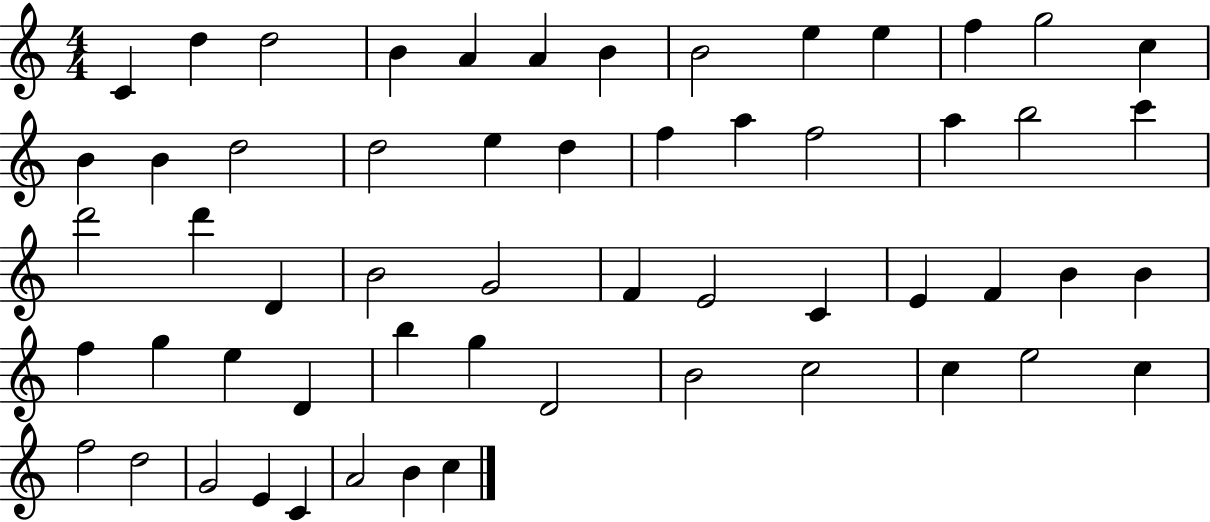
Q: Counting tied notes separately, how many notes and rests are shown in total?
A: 57